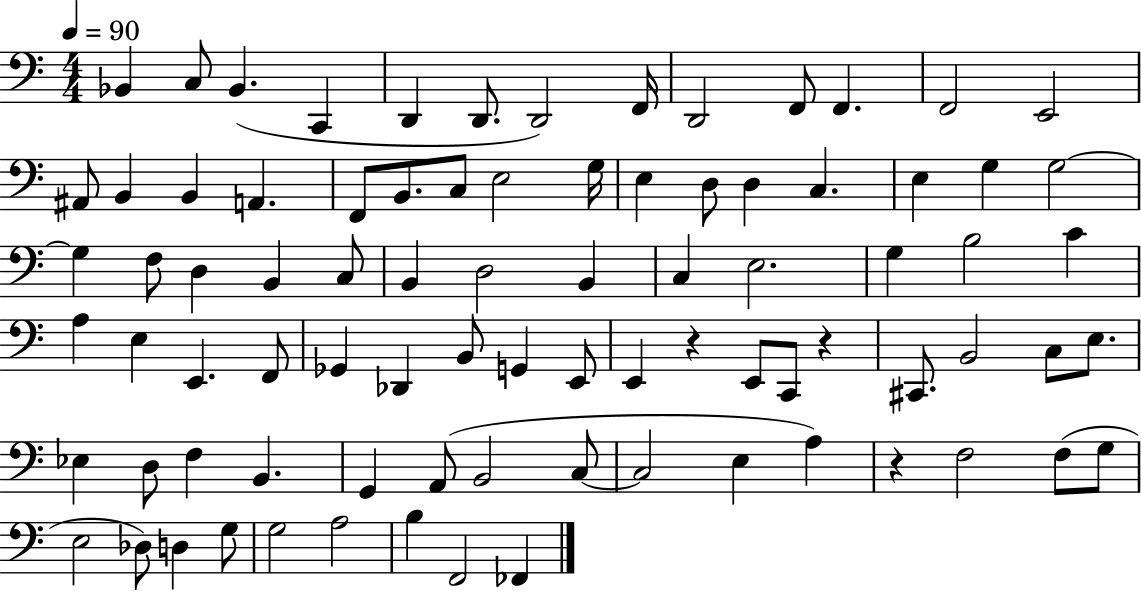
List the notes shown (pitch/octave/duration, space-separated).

Bb2/q C3/e Bb2/q. C2/q D2/q D2/e. D2/h F2/s D2/h F2/e F2/q. F2/h E2/h A#2/e B2/q B2/q A2/q. F2/e B2/e. C3/e E3/h G3/s E3/q D3/e D3/q C3/q. E3/q G3/q G3/h G3/q F3/e D3/q B2/q C3/e B2/q D3/h B2/q C3/q E3/h. G3/q B3/h C4/q A3/q E3/q E2/q. F2/e Gb2/q Db2/q B2/e G2/q E2/e E2/q R/q E2/e C2/e R/q C#2/e. B2/h C3/e E3/e. Eb3/q D3/e F3/q B2/q. G2/q A2/e B2/h C3/e C3/h E3/q A3/q R/q F3/h F3/e G3/e E3/h Db3/e D3/q G3/e G3/h A3/h B3/q F2/h Fb2/q